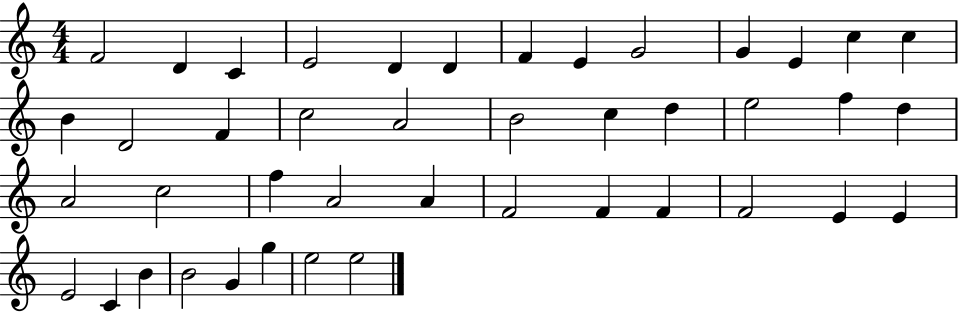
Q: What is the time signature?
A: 4/4